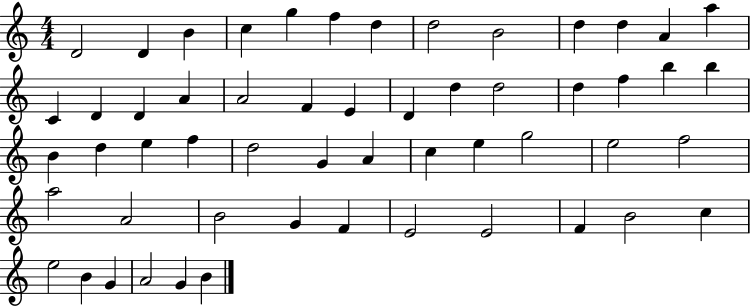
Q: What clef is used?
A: treble